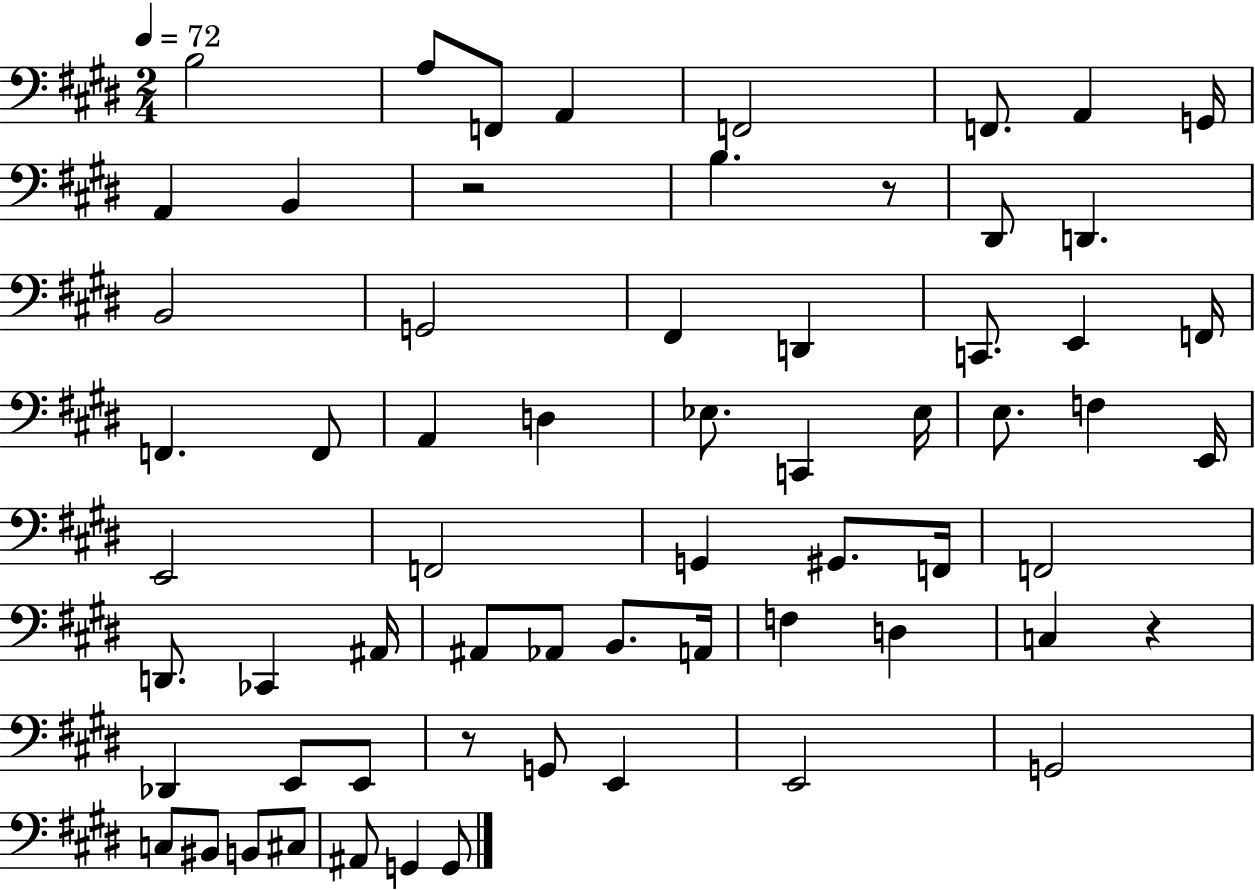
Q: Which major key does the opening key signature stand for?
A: E major